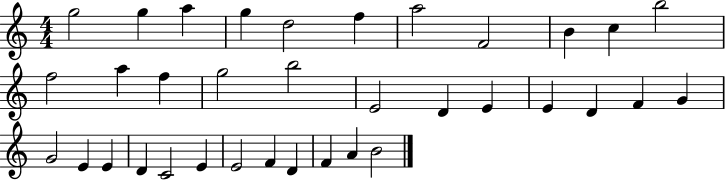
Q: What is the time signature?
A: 4/4